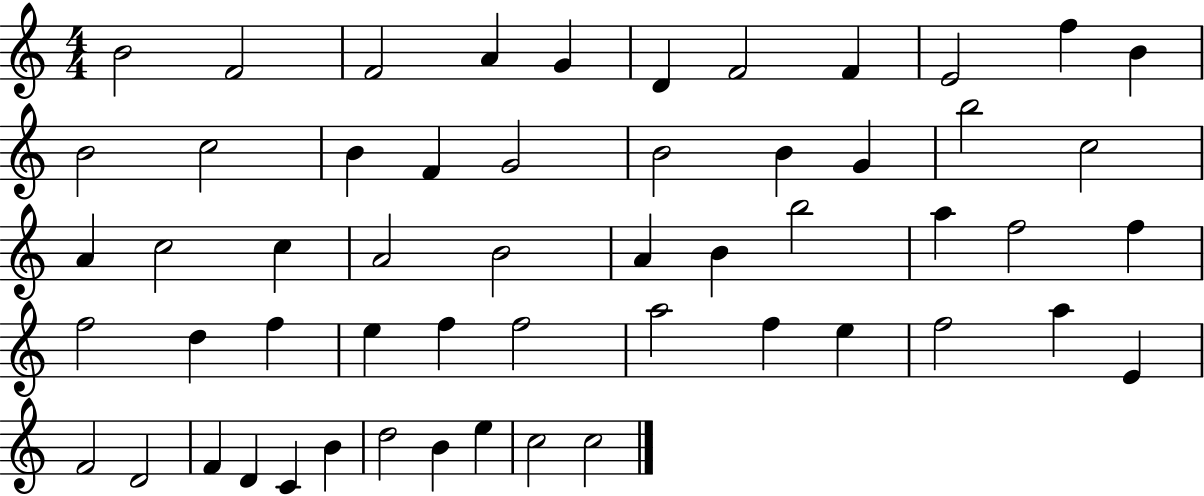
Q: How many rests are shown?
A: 0